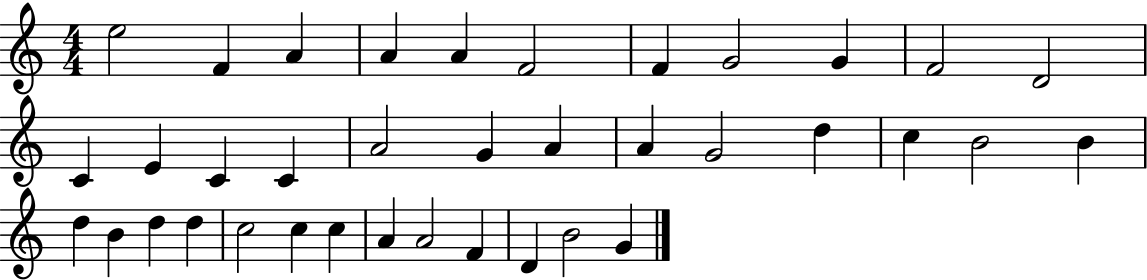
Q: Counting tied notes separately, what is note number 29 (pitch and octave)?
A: C5